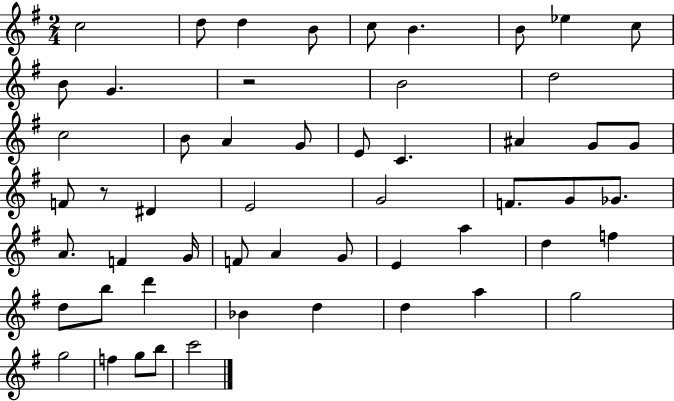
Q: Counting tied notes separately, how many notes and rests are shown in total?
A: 54